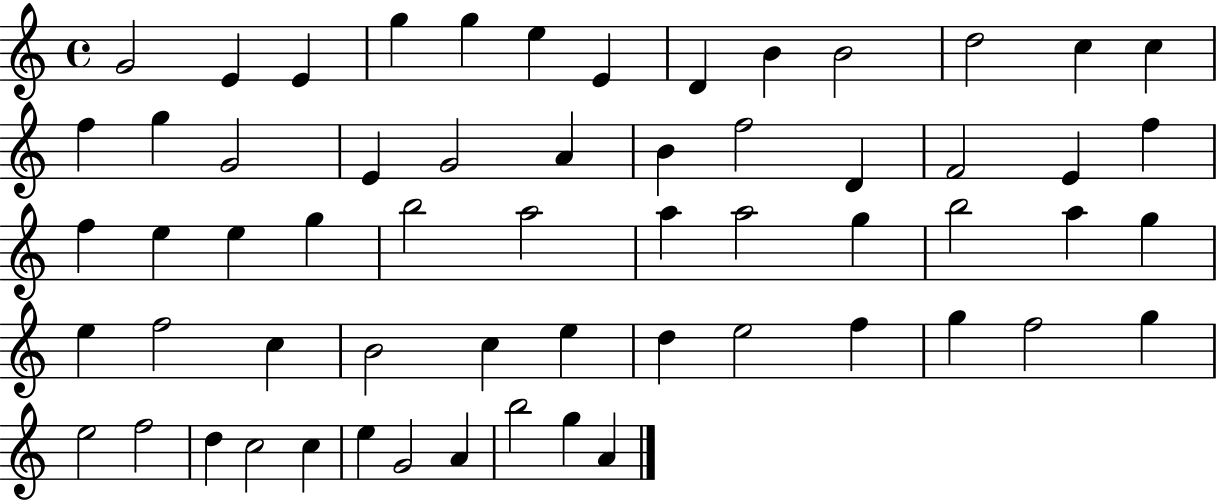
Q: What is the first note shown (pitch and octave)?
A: G4